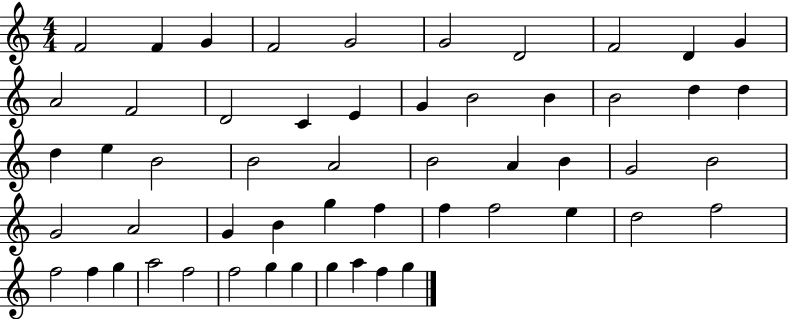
X:1
T:
M:4/4
L:1/8
K:C
F4 F2 G2 | F4 G4 | G4 D4 | F4 D2 G2 |
A4 F4 | D4 C2 E2 | G2 B4 B2 | B4 d2 d2 |
d2 e2 B4 | B4 A4 | B4 A2 B2 | G4 B4 |
G4 A4 | G2 B2 g2 f2 | f2 f4 e2 | d4 f4 |
f4 f2 g2 | a4 f4 | f4 g2 g2 | g2 a2 f2 g2 |]